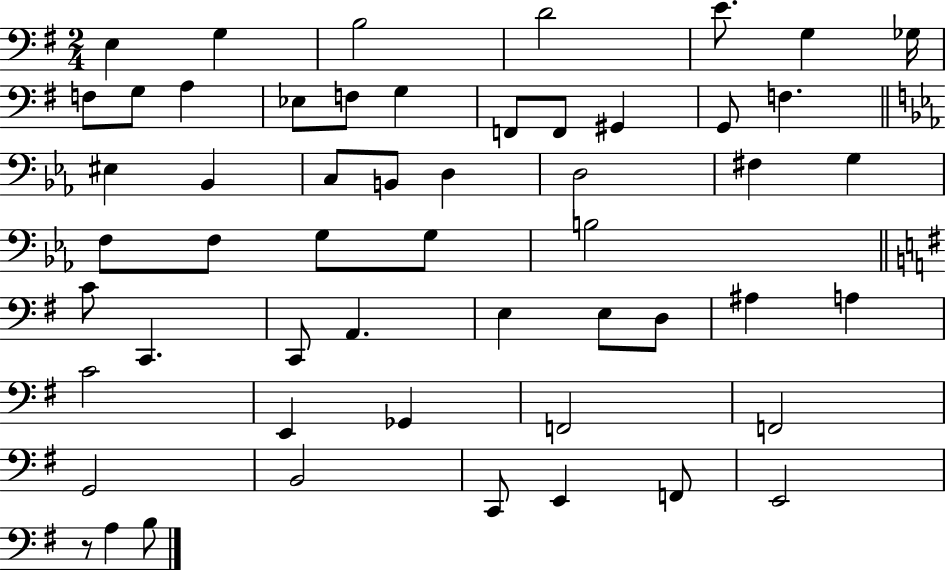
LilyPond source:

{
  \clef bass
  \numericTimeSignature
  \time 2/4
  \key g \major
  e4 g4 | b2 | d'2 | e'8. g4 ges16 | \break f8 g8 a4 | ees8 f8 g4 | f,8 f,8 gis,4 | g,8 f4. | \break \bar "||" \break \key c \minor eis4 bes,4 | c8 b,8 d4 | d2 | fis4 g4 | \break f8 f8 g8 g8 | b2 | \bar "||" \break \key g \major c'8 c,4. | c,8 a,4. | e4 e8 d8 | ais4 a4 | \break c'2 | e,4 ges,4 | f,2 | f,2 | \break g,2 | b,2 | c,8 e,4 f,8 | e,2 | \break r8 a4 b8 | \bar "|."
}